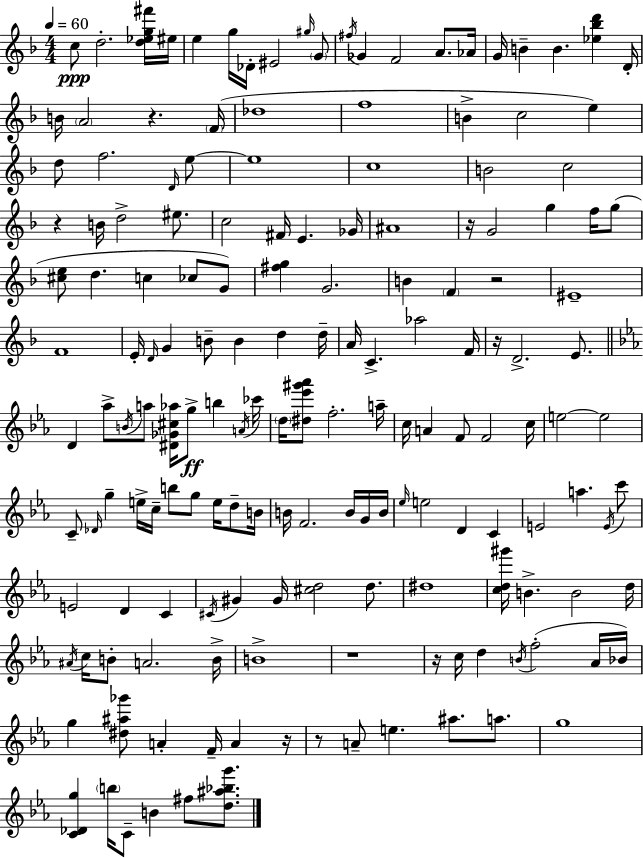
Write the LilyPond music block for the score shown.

{
  \clef treble
  \numericTimeSignature
  \time 4/4
  \key f \major
  \tempo 4 = 60
  c''8\ppp d''2.-. <d'' ees'' g'' fis'''>16 eis''16 | e''4 g''16 des'16-. eis'2 \grace { gis''16 } \parenthesize g'8 | \acciaccatura { fis''16 } ges'4 f'2 a'8. aes'16 | g'16 b'4-- b'4. <ees'' bes'' d'''>4 d'16-. | \break b'16 \parenthesize a'2 r4. \parenthesize f'16( | des''1 | f''1 | b'4-> c''2 e''4) | \break d''8 f''2. \grace { d'16 } e''8~ | e''1 | c''1 | b'2 c''2 | \break r4 b'16 d''2-> eis''8. | c''2 fis'16 e'4. ges'16 | ais'1 | r16 g'2 g''4 f''16 g''8( | \break <cis'' e''>8 d''4. c''4 ces''8 g'8) | <fis'' g''>4 g'2. | b'4 \parenthesize f'4 r2 | eis'1-- | \break f'1 | e'16-. \grace { d'16 } g'4 b'8-- b'4 d''4 d''16-- | a'16 c'4.-> aes''2 f'16 | r16 d'2.-> e'8. | \break \bar "||" \break \key c \minor d'4 aes''8-> \acciaccatura { b'16 } a''8 <dis' ges' cis'' aes''>16 g''8->\ff b''4 \acciaccatura { a'16 } ces'''16 | \parenthesize d''16 <dis'' ees''' gis''' aes'''>8 f''2.-. a''16-- | c''16 a'4 f'8 f'2 c''16 | e''2~ e''2 | \break c'8-- \grace { des'16 } g''4-- e''16-> c''16-- b''8 g''8 e''16 d''8-- b'16 | b'16 f'2. b'16 g'16 b'16 | \grace { ees''16 } e''2 d'4 c'4 | e'2 a''4. \acciaccatura { e'16 } c'''8 | \break e'2 d'4 c'4 | \acciaccatura { cis'16 } gis'4 gis'16 <cis'' d''>2 d''8. | dis''1 | <c'' d'' gis'''>16 b'4.-> b'2 d''16 | \break \acciaccatura { ais'16 } c''16 b'8-. a'2. b'16-> | b'1-> | r1 | r16 c''16 d''4 \acciaccatura { b'16 }( f''2-. aes'16 bes'16) | \break g''4 <dis'' ais'' ges'''>8 a'4-. f'16-- a'4 r16 | r8 a'8-- e''4. ais''8. a''8. | g''1 | <c' des' g''>4 \parenthesize b''16 c'8-- b'4 fis''8 <d'' ais'' bes'' g'''>8. | \break \bar "|."
}